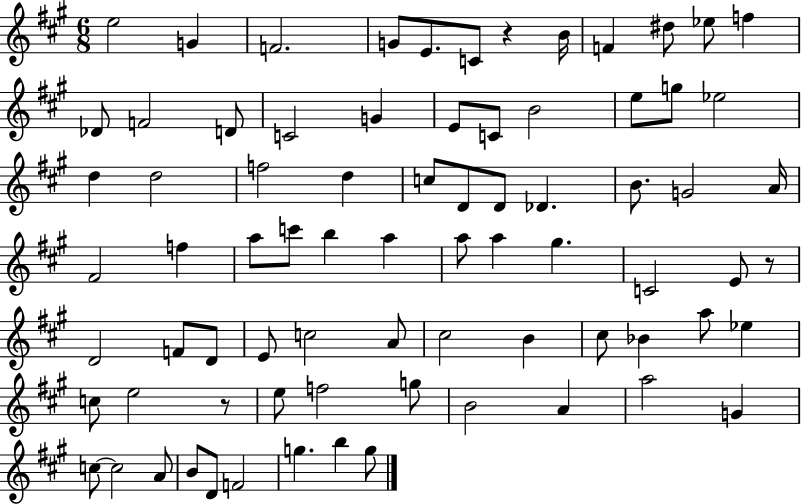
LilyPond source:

{
  \clef treble
  \numericTimeSignature
  \time 6/8
  \key a \major
  e''2 g'4 | f'2. | g'8 e'8. c'8 r4 b'16 | f'4 dis''8 ees''8 f''4 | \break des'8 f'2 d'8 | c'2 g'4 | e'8 c'8 b'2 | e''8 g''8 ees''2 | \break d''4 d''2 | f''2 d''4 | c''8 d'8 d'8 des'4. | b'8. g'2 a'16 | \break fis'2 f''4 | a''8 c'''8 b''4 a''4 | a''8 a''4 gis''4. | c'2 e'8 r8 | \break d'2 f'8 d'8 | e'8 c''2 a'8 | cis''2 b'4 | cis''8 bes'4 a''8 ees''4 | \break c''8 e''2 r8 | e''8 f''2 g''8 | b'2 a'4 | a''2 g'4 | \break c''8~ c''2 a'8 | b'8 d'8 f'2 | g''4. b''4 g''8 | \bar "|."
}